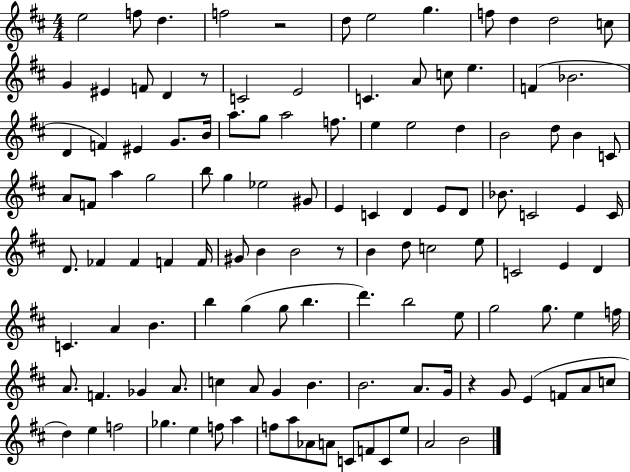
E5/h F5/e D5/q. F5/h R/h D5/e E5/h G5/q. F5/e D5/q D5/h C5/e G4/q E#4/q F4/e D4/q R/e C4/h E4/h C4/q. A4/e C5/e E5/q. F4/q Bb4/h. D4/q F4/q E#4/q G4/e. B4/s A5/e. G5/e A5/h F5/e. E5/q E5/h D5/q B4/h D5/e B4/q C4/e A4/e F4/e A5/q G5/h B5/e G5/q Eb5/h G#4/e E4/q C4/q D4/q E4/e D4/e Bb4/e. C4/h E4/q C4/s D4/e. Fb4/q Fb4/q F4/q F4/s G#4/e B4/q B4/h R/e B4/q D5/e C5/h E5/e C4/h E4/q D4/q C4/q. A4/q B4/q. B5/q G5/q G5/e B5/q. D6/q. B5/h E5/e G5/h G5/e. E5/q F5/s A4/e. F4/q. Gb4/q A4/e. C5/q A4/e G4/q B4/q. B4/h. A4/e. G4/s R/q G4/e E4/q F4/e A4/e C5/e D5/q E5/q F5/h Gb5/q. E5/q F5/e A5/q F5/e A5/e Ab4/e A4/e C4/e F4/e C4/e E5/e A4/h B4/h